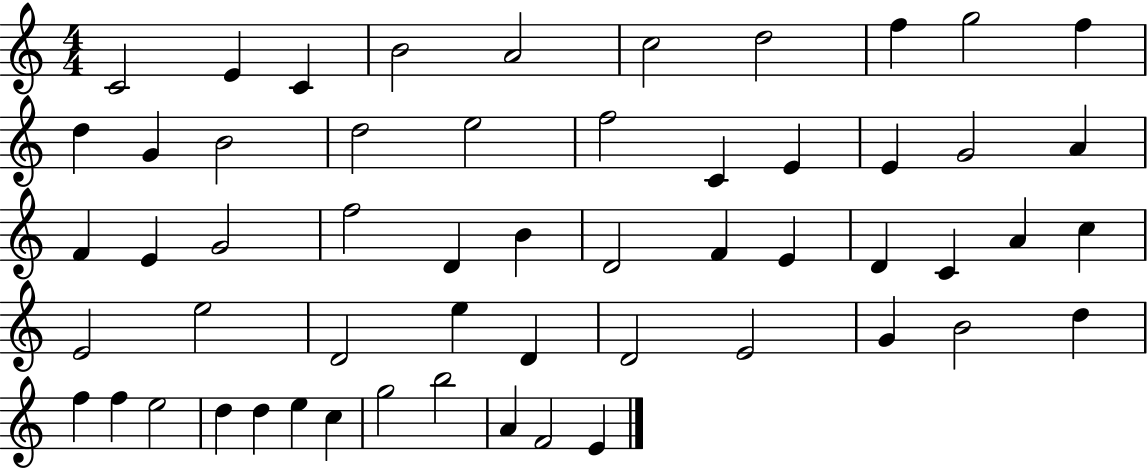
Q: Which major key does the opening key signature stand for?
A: C major